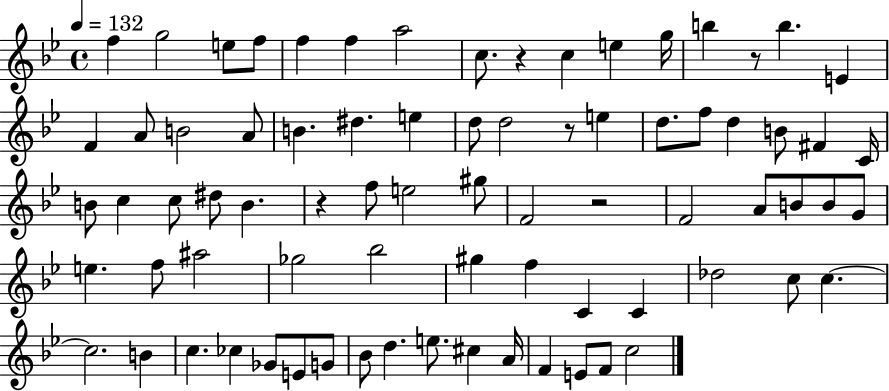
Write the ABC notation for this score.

X:1
T:
M:C
L:1/8
Q:1/4=132
K:Bb
f2 g4 =e f | f2 f2 a4 | c3/2 z2 c2 =e2 g/2 | =b2 z =b3 =E2 |
F2 A =B4 A | =B3 ^d3 =e2 | d d4 z =e2 | d3/2 f d2 =B ^F2 C/2 |
=B c2 c ^d =B3 | z2 f =e4 ^g | F4 z4 | F4 A =B =B G |
=e3 f ^a4 | _g4 b4 | ^g2 f2 C2 C2 | _d4 c c3- |
c6 =B2 | c3 _c2 _G =E =G | B d3 =e3/2 ^c2 A/2 | F2 =E F c4 |]